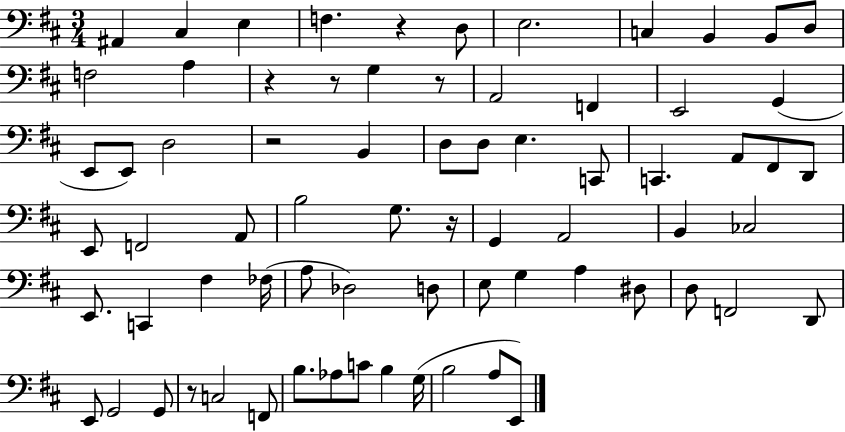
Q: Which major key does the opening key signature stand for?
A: D major